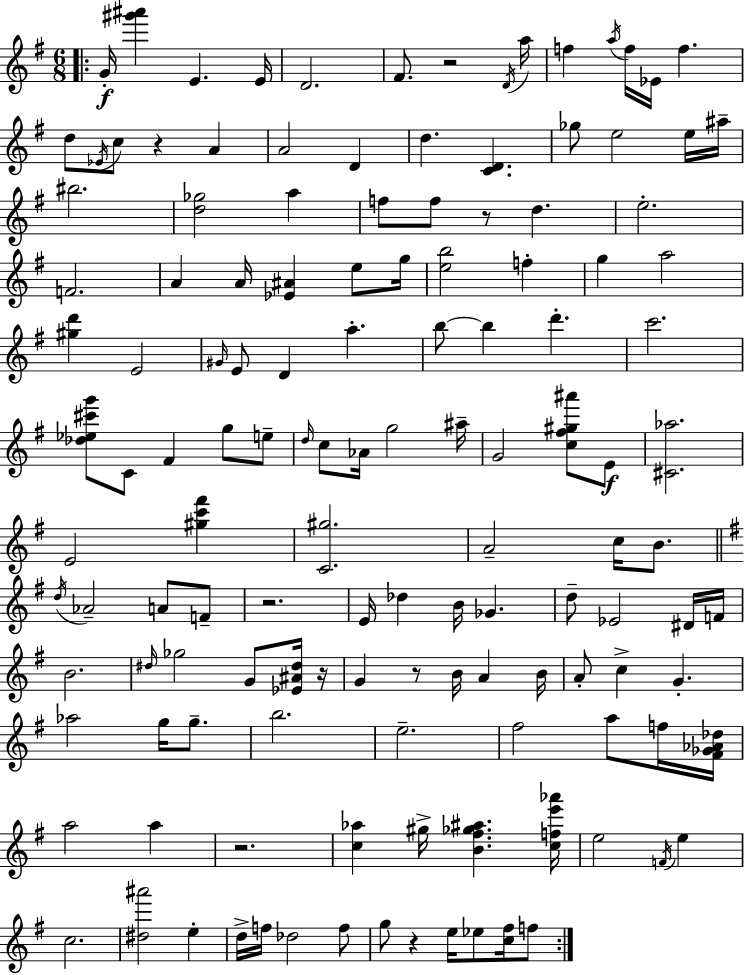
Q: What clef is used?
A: treble